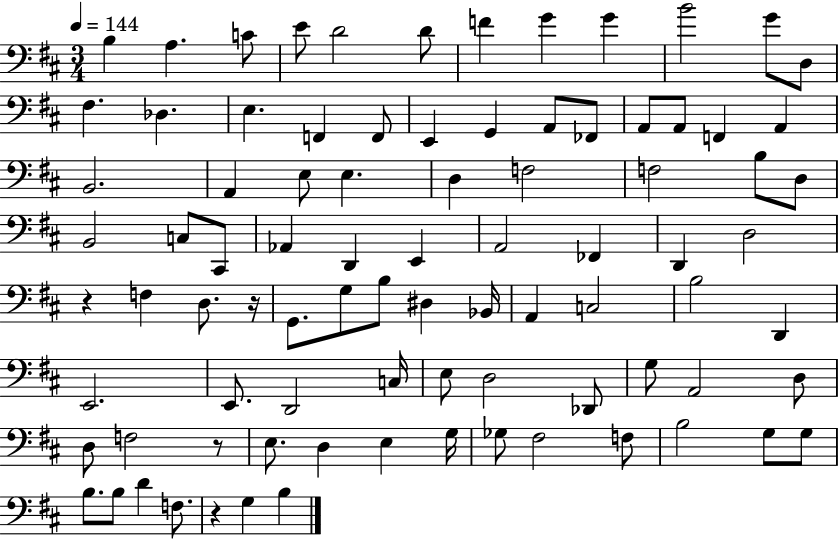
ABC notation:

X:1
T:
M:3/4
L:1/8
Q:1/4=144
K:D clef=bass
B,2 A,3 =C | E D4 D | =F2 G2 G2 | B4 G D, |
F,3 _D,3 | E,3 =F,,2 =F,, | E,,2 G,,2 A,, _F,, | A,, A,, =F,,2 A,,2 |
B,,6 | A,,2 E, E,3 | D,2 =F,4 | =F,4 B, D, |
B,,4 =C, ^C,, | _A,,2 D,,2 E,,2 | A,,4 _F,,2 | D,,2 D,4 |
z2 =F,2 D,3/2 z/2 | G,,3/2 G, B, ^D,2 _B,,/2 | A,,2 =C,4 | B,4 D,,2 |
E,,6 | E,,3/2 D,,4 =C,/2 | E, D,4 _D,, | G, A,,4 D, |
D, =F,4 z | E,3/2 D,2 E,2 G,/2 | _G, F,4 =F, | B,4 G, G, |
B,3/2 B, D2 =F,3/2 | z2 G,2 B,2 |]